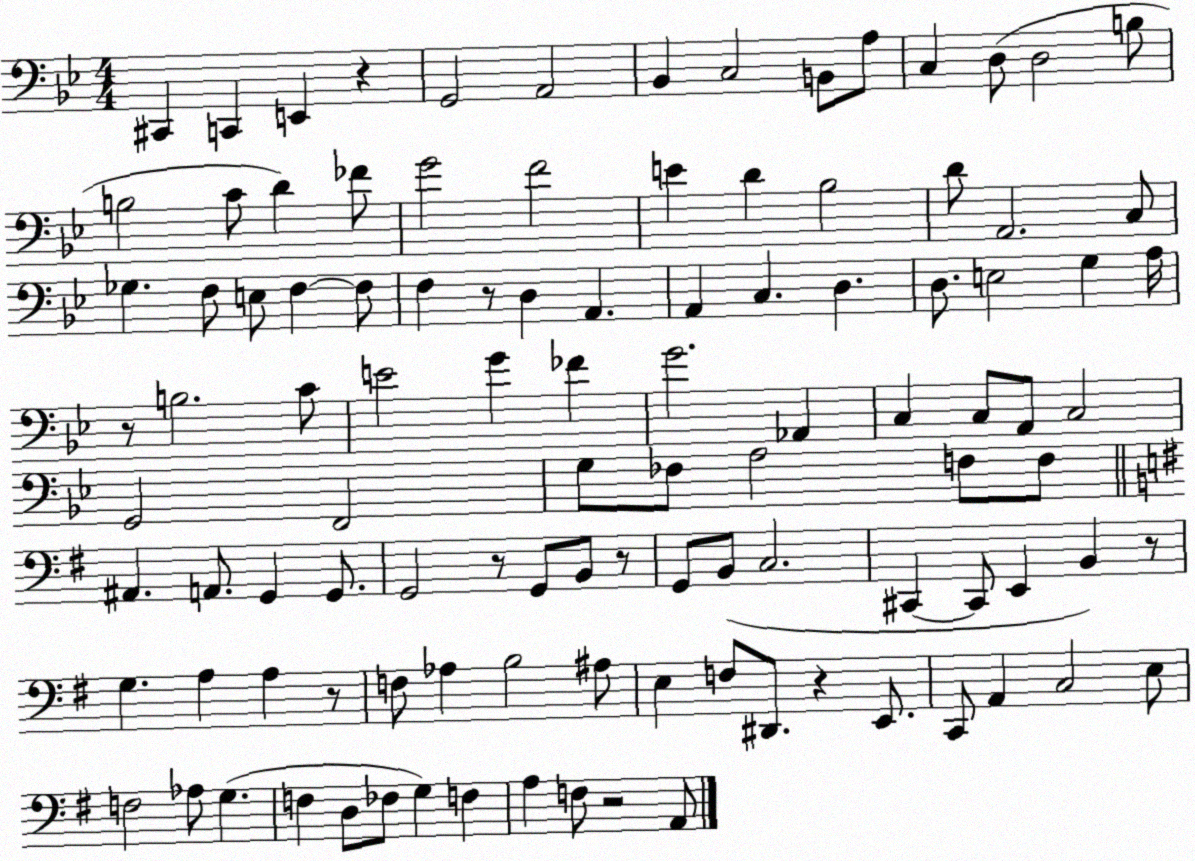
X:1
T:
M:4/4
L:1/8
K:Bb clef=bass
^C,,2 =C,,2 =E,,2 z2 | G,,4 A,,4 | B,,2 C,4 =B,, A, | C,2 (D, D,4 =B, |
=B,4 C D2) _F | G4 F4 | =E2 D2 B,4 | D A,,6 C, |
_G,3 F, =E, F,2- F, | F,2 z D,2 A,,3 | A,,2 C,3 D,3 | D,3/2 =E,4 G,2 A,/2 |
z =B,6 C | =E4 G2 _F2 | G6 _A,,2 | C,2 C, A,, C,4 |
G,,4 F,,4 | G, _F, A,4 =F, =F, ||
K:G clef=bass
^A,,3 =A,,3/2 G,,2 G,,3/2 | G,,4 z G,, B,, z | G,, (B,, C,6 | ^C,,2- ^C,, E,,2 B,,2) z |
G,3 A,2 A,2 z | =F, _A,2 B,4 ^A, | E,2 =F, ^D,,3/2 z2 E,,3/2 | C,, A,,2 C,4 E, |
=F,4 _A, (G,3 | =F,2 D, _F, G,2) =F,2 | A,2 =F, z4 A,, |]